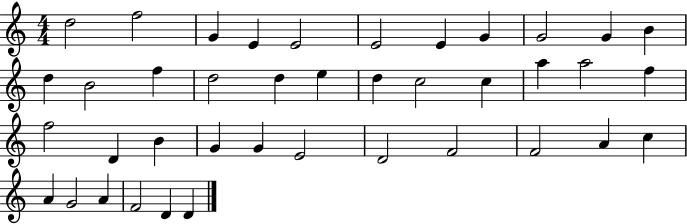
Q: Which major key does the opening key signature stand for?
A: C major